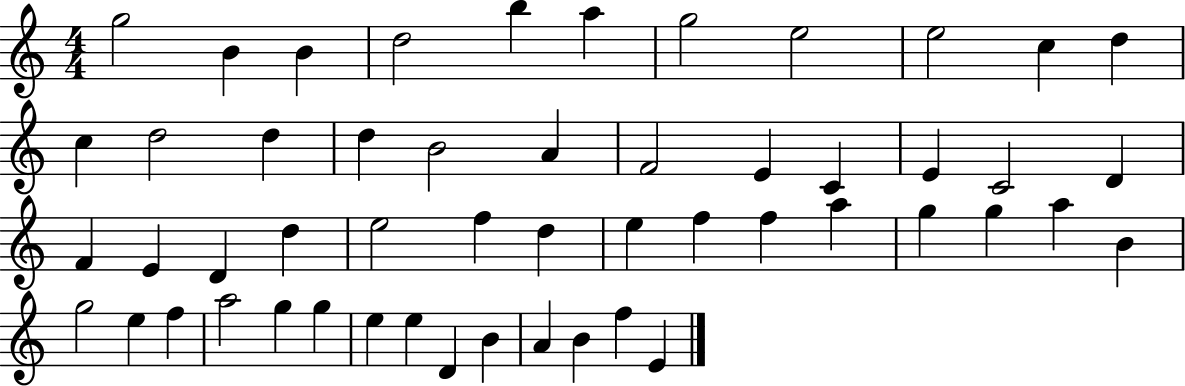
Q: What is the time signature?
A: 4/4